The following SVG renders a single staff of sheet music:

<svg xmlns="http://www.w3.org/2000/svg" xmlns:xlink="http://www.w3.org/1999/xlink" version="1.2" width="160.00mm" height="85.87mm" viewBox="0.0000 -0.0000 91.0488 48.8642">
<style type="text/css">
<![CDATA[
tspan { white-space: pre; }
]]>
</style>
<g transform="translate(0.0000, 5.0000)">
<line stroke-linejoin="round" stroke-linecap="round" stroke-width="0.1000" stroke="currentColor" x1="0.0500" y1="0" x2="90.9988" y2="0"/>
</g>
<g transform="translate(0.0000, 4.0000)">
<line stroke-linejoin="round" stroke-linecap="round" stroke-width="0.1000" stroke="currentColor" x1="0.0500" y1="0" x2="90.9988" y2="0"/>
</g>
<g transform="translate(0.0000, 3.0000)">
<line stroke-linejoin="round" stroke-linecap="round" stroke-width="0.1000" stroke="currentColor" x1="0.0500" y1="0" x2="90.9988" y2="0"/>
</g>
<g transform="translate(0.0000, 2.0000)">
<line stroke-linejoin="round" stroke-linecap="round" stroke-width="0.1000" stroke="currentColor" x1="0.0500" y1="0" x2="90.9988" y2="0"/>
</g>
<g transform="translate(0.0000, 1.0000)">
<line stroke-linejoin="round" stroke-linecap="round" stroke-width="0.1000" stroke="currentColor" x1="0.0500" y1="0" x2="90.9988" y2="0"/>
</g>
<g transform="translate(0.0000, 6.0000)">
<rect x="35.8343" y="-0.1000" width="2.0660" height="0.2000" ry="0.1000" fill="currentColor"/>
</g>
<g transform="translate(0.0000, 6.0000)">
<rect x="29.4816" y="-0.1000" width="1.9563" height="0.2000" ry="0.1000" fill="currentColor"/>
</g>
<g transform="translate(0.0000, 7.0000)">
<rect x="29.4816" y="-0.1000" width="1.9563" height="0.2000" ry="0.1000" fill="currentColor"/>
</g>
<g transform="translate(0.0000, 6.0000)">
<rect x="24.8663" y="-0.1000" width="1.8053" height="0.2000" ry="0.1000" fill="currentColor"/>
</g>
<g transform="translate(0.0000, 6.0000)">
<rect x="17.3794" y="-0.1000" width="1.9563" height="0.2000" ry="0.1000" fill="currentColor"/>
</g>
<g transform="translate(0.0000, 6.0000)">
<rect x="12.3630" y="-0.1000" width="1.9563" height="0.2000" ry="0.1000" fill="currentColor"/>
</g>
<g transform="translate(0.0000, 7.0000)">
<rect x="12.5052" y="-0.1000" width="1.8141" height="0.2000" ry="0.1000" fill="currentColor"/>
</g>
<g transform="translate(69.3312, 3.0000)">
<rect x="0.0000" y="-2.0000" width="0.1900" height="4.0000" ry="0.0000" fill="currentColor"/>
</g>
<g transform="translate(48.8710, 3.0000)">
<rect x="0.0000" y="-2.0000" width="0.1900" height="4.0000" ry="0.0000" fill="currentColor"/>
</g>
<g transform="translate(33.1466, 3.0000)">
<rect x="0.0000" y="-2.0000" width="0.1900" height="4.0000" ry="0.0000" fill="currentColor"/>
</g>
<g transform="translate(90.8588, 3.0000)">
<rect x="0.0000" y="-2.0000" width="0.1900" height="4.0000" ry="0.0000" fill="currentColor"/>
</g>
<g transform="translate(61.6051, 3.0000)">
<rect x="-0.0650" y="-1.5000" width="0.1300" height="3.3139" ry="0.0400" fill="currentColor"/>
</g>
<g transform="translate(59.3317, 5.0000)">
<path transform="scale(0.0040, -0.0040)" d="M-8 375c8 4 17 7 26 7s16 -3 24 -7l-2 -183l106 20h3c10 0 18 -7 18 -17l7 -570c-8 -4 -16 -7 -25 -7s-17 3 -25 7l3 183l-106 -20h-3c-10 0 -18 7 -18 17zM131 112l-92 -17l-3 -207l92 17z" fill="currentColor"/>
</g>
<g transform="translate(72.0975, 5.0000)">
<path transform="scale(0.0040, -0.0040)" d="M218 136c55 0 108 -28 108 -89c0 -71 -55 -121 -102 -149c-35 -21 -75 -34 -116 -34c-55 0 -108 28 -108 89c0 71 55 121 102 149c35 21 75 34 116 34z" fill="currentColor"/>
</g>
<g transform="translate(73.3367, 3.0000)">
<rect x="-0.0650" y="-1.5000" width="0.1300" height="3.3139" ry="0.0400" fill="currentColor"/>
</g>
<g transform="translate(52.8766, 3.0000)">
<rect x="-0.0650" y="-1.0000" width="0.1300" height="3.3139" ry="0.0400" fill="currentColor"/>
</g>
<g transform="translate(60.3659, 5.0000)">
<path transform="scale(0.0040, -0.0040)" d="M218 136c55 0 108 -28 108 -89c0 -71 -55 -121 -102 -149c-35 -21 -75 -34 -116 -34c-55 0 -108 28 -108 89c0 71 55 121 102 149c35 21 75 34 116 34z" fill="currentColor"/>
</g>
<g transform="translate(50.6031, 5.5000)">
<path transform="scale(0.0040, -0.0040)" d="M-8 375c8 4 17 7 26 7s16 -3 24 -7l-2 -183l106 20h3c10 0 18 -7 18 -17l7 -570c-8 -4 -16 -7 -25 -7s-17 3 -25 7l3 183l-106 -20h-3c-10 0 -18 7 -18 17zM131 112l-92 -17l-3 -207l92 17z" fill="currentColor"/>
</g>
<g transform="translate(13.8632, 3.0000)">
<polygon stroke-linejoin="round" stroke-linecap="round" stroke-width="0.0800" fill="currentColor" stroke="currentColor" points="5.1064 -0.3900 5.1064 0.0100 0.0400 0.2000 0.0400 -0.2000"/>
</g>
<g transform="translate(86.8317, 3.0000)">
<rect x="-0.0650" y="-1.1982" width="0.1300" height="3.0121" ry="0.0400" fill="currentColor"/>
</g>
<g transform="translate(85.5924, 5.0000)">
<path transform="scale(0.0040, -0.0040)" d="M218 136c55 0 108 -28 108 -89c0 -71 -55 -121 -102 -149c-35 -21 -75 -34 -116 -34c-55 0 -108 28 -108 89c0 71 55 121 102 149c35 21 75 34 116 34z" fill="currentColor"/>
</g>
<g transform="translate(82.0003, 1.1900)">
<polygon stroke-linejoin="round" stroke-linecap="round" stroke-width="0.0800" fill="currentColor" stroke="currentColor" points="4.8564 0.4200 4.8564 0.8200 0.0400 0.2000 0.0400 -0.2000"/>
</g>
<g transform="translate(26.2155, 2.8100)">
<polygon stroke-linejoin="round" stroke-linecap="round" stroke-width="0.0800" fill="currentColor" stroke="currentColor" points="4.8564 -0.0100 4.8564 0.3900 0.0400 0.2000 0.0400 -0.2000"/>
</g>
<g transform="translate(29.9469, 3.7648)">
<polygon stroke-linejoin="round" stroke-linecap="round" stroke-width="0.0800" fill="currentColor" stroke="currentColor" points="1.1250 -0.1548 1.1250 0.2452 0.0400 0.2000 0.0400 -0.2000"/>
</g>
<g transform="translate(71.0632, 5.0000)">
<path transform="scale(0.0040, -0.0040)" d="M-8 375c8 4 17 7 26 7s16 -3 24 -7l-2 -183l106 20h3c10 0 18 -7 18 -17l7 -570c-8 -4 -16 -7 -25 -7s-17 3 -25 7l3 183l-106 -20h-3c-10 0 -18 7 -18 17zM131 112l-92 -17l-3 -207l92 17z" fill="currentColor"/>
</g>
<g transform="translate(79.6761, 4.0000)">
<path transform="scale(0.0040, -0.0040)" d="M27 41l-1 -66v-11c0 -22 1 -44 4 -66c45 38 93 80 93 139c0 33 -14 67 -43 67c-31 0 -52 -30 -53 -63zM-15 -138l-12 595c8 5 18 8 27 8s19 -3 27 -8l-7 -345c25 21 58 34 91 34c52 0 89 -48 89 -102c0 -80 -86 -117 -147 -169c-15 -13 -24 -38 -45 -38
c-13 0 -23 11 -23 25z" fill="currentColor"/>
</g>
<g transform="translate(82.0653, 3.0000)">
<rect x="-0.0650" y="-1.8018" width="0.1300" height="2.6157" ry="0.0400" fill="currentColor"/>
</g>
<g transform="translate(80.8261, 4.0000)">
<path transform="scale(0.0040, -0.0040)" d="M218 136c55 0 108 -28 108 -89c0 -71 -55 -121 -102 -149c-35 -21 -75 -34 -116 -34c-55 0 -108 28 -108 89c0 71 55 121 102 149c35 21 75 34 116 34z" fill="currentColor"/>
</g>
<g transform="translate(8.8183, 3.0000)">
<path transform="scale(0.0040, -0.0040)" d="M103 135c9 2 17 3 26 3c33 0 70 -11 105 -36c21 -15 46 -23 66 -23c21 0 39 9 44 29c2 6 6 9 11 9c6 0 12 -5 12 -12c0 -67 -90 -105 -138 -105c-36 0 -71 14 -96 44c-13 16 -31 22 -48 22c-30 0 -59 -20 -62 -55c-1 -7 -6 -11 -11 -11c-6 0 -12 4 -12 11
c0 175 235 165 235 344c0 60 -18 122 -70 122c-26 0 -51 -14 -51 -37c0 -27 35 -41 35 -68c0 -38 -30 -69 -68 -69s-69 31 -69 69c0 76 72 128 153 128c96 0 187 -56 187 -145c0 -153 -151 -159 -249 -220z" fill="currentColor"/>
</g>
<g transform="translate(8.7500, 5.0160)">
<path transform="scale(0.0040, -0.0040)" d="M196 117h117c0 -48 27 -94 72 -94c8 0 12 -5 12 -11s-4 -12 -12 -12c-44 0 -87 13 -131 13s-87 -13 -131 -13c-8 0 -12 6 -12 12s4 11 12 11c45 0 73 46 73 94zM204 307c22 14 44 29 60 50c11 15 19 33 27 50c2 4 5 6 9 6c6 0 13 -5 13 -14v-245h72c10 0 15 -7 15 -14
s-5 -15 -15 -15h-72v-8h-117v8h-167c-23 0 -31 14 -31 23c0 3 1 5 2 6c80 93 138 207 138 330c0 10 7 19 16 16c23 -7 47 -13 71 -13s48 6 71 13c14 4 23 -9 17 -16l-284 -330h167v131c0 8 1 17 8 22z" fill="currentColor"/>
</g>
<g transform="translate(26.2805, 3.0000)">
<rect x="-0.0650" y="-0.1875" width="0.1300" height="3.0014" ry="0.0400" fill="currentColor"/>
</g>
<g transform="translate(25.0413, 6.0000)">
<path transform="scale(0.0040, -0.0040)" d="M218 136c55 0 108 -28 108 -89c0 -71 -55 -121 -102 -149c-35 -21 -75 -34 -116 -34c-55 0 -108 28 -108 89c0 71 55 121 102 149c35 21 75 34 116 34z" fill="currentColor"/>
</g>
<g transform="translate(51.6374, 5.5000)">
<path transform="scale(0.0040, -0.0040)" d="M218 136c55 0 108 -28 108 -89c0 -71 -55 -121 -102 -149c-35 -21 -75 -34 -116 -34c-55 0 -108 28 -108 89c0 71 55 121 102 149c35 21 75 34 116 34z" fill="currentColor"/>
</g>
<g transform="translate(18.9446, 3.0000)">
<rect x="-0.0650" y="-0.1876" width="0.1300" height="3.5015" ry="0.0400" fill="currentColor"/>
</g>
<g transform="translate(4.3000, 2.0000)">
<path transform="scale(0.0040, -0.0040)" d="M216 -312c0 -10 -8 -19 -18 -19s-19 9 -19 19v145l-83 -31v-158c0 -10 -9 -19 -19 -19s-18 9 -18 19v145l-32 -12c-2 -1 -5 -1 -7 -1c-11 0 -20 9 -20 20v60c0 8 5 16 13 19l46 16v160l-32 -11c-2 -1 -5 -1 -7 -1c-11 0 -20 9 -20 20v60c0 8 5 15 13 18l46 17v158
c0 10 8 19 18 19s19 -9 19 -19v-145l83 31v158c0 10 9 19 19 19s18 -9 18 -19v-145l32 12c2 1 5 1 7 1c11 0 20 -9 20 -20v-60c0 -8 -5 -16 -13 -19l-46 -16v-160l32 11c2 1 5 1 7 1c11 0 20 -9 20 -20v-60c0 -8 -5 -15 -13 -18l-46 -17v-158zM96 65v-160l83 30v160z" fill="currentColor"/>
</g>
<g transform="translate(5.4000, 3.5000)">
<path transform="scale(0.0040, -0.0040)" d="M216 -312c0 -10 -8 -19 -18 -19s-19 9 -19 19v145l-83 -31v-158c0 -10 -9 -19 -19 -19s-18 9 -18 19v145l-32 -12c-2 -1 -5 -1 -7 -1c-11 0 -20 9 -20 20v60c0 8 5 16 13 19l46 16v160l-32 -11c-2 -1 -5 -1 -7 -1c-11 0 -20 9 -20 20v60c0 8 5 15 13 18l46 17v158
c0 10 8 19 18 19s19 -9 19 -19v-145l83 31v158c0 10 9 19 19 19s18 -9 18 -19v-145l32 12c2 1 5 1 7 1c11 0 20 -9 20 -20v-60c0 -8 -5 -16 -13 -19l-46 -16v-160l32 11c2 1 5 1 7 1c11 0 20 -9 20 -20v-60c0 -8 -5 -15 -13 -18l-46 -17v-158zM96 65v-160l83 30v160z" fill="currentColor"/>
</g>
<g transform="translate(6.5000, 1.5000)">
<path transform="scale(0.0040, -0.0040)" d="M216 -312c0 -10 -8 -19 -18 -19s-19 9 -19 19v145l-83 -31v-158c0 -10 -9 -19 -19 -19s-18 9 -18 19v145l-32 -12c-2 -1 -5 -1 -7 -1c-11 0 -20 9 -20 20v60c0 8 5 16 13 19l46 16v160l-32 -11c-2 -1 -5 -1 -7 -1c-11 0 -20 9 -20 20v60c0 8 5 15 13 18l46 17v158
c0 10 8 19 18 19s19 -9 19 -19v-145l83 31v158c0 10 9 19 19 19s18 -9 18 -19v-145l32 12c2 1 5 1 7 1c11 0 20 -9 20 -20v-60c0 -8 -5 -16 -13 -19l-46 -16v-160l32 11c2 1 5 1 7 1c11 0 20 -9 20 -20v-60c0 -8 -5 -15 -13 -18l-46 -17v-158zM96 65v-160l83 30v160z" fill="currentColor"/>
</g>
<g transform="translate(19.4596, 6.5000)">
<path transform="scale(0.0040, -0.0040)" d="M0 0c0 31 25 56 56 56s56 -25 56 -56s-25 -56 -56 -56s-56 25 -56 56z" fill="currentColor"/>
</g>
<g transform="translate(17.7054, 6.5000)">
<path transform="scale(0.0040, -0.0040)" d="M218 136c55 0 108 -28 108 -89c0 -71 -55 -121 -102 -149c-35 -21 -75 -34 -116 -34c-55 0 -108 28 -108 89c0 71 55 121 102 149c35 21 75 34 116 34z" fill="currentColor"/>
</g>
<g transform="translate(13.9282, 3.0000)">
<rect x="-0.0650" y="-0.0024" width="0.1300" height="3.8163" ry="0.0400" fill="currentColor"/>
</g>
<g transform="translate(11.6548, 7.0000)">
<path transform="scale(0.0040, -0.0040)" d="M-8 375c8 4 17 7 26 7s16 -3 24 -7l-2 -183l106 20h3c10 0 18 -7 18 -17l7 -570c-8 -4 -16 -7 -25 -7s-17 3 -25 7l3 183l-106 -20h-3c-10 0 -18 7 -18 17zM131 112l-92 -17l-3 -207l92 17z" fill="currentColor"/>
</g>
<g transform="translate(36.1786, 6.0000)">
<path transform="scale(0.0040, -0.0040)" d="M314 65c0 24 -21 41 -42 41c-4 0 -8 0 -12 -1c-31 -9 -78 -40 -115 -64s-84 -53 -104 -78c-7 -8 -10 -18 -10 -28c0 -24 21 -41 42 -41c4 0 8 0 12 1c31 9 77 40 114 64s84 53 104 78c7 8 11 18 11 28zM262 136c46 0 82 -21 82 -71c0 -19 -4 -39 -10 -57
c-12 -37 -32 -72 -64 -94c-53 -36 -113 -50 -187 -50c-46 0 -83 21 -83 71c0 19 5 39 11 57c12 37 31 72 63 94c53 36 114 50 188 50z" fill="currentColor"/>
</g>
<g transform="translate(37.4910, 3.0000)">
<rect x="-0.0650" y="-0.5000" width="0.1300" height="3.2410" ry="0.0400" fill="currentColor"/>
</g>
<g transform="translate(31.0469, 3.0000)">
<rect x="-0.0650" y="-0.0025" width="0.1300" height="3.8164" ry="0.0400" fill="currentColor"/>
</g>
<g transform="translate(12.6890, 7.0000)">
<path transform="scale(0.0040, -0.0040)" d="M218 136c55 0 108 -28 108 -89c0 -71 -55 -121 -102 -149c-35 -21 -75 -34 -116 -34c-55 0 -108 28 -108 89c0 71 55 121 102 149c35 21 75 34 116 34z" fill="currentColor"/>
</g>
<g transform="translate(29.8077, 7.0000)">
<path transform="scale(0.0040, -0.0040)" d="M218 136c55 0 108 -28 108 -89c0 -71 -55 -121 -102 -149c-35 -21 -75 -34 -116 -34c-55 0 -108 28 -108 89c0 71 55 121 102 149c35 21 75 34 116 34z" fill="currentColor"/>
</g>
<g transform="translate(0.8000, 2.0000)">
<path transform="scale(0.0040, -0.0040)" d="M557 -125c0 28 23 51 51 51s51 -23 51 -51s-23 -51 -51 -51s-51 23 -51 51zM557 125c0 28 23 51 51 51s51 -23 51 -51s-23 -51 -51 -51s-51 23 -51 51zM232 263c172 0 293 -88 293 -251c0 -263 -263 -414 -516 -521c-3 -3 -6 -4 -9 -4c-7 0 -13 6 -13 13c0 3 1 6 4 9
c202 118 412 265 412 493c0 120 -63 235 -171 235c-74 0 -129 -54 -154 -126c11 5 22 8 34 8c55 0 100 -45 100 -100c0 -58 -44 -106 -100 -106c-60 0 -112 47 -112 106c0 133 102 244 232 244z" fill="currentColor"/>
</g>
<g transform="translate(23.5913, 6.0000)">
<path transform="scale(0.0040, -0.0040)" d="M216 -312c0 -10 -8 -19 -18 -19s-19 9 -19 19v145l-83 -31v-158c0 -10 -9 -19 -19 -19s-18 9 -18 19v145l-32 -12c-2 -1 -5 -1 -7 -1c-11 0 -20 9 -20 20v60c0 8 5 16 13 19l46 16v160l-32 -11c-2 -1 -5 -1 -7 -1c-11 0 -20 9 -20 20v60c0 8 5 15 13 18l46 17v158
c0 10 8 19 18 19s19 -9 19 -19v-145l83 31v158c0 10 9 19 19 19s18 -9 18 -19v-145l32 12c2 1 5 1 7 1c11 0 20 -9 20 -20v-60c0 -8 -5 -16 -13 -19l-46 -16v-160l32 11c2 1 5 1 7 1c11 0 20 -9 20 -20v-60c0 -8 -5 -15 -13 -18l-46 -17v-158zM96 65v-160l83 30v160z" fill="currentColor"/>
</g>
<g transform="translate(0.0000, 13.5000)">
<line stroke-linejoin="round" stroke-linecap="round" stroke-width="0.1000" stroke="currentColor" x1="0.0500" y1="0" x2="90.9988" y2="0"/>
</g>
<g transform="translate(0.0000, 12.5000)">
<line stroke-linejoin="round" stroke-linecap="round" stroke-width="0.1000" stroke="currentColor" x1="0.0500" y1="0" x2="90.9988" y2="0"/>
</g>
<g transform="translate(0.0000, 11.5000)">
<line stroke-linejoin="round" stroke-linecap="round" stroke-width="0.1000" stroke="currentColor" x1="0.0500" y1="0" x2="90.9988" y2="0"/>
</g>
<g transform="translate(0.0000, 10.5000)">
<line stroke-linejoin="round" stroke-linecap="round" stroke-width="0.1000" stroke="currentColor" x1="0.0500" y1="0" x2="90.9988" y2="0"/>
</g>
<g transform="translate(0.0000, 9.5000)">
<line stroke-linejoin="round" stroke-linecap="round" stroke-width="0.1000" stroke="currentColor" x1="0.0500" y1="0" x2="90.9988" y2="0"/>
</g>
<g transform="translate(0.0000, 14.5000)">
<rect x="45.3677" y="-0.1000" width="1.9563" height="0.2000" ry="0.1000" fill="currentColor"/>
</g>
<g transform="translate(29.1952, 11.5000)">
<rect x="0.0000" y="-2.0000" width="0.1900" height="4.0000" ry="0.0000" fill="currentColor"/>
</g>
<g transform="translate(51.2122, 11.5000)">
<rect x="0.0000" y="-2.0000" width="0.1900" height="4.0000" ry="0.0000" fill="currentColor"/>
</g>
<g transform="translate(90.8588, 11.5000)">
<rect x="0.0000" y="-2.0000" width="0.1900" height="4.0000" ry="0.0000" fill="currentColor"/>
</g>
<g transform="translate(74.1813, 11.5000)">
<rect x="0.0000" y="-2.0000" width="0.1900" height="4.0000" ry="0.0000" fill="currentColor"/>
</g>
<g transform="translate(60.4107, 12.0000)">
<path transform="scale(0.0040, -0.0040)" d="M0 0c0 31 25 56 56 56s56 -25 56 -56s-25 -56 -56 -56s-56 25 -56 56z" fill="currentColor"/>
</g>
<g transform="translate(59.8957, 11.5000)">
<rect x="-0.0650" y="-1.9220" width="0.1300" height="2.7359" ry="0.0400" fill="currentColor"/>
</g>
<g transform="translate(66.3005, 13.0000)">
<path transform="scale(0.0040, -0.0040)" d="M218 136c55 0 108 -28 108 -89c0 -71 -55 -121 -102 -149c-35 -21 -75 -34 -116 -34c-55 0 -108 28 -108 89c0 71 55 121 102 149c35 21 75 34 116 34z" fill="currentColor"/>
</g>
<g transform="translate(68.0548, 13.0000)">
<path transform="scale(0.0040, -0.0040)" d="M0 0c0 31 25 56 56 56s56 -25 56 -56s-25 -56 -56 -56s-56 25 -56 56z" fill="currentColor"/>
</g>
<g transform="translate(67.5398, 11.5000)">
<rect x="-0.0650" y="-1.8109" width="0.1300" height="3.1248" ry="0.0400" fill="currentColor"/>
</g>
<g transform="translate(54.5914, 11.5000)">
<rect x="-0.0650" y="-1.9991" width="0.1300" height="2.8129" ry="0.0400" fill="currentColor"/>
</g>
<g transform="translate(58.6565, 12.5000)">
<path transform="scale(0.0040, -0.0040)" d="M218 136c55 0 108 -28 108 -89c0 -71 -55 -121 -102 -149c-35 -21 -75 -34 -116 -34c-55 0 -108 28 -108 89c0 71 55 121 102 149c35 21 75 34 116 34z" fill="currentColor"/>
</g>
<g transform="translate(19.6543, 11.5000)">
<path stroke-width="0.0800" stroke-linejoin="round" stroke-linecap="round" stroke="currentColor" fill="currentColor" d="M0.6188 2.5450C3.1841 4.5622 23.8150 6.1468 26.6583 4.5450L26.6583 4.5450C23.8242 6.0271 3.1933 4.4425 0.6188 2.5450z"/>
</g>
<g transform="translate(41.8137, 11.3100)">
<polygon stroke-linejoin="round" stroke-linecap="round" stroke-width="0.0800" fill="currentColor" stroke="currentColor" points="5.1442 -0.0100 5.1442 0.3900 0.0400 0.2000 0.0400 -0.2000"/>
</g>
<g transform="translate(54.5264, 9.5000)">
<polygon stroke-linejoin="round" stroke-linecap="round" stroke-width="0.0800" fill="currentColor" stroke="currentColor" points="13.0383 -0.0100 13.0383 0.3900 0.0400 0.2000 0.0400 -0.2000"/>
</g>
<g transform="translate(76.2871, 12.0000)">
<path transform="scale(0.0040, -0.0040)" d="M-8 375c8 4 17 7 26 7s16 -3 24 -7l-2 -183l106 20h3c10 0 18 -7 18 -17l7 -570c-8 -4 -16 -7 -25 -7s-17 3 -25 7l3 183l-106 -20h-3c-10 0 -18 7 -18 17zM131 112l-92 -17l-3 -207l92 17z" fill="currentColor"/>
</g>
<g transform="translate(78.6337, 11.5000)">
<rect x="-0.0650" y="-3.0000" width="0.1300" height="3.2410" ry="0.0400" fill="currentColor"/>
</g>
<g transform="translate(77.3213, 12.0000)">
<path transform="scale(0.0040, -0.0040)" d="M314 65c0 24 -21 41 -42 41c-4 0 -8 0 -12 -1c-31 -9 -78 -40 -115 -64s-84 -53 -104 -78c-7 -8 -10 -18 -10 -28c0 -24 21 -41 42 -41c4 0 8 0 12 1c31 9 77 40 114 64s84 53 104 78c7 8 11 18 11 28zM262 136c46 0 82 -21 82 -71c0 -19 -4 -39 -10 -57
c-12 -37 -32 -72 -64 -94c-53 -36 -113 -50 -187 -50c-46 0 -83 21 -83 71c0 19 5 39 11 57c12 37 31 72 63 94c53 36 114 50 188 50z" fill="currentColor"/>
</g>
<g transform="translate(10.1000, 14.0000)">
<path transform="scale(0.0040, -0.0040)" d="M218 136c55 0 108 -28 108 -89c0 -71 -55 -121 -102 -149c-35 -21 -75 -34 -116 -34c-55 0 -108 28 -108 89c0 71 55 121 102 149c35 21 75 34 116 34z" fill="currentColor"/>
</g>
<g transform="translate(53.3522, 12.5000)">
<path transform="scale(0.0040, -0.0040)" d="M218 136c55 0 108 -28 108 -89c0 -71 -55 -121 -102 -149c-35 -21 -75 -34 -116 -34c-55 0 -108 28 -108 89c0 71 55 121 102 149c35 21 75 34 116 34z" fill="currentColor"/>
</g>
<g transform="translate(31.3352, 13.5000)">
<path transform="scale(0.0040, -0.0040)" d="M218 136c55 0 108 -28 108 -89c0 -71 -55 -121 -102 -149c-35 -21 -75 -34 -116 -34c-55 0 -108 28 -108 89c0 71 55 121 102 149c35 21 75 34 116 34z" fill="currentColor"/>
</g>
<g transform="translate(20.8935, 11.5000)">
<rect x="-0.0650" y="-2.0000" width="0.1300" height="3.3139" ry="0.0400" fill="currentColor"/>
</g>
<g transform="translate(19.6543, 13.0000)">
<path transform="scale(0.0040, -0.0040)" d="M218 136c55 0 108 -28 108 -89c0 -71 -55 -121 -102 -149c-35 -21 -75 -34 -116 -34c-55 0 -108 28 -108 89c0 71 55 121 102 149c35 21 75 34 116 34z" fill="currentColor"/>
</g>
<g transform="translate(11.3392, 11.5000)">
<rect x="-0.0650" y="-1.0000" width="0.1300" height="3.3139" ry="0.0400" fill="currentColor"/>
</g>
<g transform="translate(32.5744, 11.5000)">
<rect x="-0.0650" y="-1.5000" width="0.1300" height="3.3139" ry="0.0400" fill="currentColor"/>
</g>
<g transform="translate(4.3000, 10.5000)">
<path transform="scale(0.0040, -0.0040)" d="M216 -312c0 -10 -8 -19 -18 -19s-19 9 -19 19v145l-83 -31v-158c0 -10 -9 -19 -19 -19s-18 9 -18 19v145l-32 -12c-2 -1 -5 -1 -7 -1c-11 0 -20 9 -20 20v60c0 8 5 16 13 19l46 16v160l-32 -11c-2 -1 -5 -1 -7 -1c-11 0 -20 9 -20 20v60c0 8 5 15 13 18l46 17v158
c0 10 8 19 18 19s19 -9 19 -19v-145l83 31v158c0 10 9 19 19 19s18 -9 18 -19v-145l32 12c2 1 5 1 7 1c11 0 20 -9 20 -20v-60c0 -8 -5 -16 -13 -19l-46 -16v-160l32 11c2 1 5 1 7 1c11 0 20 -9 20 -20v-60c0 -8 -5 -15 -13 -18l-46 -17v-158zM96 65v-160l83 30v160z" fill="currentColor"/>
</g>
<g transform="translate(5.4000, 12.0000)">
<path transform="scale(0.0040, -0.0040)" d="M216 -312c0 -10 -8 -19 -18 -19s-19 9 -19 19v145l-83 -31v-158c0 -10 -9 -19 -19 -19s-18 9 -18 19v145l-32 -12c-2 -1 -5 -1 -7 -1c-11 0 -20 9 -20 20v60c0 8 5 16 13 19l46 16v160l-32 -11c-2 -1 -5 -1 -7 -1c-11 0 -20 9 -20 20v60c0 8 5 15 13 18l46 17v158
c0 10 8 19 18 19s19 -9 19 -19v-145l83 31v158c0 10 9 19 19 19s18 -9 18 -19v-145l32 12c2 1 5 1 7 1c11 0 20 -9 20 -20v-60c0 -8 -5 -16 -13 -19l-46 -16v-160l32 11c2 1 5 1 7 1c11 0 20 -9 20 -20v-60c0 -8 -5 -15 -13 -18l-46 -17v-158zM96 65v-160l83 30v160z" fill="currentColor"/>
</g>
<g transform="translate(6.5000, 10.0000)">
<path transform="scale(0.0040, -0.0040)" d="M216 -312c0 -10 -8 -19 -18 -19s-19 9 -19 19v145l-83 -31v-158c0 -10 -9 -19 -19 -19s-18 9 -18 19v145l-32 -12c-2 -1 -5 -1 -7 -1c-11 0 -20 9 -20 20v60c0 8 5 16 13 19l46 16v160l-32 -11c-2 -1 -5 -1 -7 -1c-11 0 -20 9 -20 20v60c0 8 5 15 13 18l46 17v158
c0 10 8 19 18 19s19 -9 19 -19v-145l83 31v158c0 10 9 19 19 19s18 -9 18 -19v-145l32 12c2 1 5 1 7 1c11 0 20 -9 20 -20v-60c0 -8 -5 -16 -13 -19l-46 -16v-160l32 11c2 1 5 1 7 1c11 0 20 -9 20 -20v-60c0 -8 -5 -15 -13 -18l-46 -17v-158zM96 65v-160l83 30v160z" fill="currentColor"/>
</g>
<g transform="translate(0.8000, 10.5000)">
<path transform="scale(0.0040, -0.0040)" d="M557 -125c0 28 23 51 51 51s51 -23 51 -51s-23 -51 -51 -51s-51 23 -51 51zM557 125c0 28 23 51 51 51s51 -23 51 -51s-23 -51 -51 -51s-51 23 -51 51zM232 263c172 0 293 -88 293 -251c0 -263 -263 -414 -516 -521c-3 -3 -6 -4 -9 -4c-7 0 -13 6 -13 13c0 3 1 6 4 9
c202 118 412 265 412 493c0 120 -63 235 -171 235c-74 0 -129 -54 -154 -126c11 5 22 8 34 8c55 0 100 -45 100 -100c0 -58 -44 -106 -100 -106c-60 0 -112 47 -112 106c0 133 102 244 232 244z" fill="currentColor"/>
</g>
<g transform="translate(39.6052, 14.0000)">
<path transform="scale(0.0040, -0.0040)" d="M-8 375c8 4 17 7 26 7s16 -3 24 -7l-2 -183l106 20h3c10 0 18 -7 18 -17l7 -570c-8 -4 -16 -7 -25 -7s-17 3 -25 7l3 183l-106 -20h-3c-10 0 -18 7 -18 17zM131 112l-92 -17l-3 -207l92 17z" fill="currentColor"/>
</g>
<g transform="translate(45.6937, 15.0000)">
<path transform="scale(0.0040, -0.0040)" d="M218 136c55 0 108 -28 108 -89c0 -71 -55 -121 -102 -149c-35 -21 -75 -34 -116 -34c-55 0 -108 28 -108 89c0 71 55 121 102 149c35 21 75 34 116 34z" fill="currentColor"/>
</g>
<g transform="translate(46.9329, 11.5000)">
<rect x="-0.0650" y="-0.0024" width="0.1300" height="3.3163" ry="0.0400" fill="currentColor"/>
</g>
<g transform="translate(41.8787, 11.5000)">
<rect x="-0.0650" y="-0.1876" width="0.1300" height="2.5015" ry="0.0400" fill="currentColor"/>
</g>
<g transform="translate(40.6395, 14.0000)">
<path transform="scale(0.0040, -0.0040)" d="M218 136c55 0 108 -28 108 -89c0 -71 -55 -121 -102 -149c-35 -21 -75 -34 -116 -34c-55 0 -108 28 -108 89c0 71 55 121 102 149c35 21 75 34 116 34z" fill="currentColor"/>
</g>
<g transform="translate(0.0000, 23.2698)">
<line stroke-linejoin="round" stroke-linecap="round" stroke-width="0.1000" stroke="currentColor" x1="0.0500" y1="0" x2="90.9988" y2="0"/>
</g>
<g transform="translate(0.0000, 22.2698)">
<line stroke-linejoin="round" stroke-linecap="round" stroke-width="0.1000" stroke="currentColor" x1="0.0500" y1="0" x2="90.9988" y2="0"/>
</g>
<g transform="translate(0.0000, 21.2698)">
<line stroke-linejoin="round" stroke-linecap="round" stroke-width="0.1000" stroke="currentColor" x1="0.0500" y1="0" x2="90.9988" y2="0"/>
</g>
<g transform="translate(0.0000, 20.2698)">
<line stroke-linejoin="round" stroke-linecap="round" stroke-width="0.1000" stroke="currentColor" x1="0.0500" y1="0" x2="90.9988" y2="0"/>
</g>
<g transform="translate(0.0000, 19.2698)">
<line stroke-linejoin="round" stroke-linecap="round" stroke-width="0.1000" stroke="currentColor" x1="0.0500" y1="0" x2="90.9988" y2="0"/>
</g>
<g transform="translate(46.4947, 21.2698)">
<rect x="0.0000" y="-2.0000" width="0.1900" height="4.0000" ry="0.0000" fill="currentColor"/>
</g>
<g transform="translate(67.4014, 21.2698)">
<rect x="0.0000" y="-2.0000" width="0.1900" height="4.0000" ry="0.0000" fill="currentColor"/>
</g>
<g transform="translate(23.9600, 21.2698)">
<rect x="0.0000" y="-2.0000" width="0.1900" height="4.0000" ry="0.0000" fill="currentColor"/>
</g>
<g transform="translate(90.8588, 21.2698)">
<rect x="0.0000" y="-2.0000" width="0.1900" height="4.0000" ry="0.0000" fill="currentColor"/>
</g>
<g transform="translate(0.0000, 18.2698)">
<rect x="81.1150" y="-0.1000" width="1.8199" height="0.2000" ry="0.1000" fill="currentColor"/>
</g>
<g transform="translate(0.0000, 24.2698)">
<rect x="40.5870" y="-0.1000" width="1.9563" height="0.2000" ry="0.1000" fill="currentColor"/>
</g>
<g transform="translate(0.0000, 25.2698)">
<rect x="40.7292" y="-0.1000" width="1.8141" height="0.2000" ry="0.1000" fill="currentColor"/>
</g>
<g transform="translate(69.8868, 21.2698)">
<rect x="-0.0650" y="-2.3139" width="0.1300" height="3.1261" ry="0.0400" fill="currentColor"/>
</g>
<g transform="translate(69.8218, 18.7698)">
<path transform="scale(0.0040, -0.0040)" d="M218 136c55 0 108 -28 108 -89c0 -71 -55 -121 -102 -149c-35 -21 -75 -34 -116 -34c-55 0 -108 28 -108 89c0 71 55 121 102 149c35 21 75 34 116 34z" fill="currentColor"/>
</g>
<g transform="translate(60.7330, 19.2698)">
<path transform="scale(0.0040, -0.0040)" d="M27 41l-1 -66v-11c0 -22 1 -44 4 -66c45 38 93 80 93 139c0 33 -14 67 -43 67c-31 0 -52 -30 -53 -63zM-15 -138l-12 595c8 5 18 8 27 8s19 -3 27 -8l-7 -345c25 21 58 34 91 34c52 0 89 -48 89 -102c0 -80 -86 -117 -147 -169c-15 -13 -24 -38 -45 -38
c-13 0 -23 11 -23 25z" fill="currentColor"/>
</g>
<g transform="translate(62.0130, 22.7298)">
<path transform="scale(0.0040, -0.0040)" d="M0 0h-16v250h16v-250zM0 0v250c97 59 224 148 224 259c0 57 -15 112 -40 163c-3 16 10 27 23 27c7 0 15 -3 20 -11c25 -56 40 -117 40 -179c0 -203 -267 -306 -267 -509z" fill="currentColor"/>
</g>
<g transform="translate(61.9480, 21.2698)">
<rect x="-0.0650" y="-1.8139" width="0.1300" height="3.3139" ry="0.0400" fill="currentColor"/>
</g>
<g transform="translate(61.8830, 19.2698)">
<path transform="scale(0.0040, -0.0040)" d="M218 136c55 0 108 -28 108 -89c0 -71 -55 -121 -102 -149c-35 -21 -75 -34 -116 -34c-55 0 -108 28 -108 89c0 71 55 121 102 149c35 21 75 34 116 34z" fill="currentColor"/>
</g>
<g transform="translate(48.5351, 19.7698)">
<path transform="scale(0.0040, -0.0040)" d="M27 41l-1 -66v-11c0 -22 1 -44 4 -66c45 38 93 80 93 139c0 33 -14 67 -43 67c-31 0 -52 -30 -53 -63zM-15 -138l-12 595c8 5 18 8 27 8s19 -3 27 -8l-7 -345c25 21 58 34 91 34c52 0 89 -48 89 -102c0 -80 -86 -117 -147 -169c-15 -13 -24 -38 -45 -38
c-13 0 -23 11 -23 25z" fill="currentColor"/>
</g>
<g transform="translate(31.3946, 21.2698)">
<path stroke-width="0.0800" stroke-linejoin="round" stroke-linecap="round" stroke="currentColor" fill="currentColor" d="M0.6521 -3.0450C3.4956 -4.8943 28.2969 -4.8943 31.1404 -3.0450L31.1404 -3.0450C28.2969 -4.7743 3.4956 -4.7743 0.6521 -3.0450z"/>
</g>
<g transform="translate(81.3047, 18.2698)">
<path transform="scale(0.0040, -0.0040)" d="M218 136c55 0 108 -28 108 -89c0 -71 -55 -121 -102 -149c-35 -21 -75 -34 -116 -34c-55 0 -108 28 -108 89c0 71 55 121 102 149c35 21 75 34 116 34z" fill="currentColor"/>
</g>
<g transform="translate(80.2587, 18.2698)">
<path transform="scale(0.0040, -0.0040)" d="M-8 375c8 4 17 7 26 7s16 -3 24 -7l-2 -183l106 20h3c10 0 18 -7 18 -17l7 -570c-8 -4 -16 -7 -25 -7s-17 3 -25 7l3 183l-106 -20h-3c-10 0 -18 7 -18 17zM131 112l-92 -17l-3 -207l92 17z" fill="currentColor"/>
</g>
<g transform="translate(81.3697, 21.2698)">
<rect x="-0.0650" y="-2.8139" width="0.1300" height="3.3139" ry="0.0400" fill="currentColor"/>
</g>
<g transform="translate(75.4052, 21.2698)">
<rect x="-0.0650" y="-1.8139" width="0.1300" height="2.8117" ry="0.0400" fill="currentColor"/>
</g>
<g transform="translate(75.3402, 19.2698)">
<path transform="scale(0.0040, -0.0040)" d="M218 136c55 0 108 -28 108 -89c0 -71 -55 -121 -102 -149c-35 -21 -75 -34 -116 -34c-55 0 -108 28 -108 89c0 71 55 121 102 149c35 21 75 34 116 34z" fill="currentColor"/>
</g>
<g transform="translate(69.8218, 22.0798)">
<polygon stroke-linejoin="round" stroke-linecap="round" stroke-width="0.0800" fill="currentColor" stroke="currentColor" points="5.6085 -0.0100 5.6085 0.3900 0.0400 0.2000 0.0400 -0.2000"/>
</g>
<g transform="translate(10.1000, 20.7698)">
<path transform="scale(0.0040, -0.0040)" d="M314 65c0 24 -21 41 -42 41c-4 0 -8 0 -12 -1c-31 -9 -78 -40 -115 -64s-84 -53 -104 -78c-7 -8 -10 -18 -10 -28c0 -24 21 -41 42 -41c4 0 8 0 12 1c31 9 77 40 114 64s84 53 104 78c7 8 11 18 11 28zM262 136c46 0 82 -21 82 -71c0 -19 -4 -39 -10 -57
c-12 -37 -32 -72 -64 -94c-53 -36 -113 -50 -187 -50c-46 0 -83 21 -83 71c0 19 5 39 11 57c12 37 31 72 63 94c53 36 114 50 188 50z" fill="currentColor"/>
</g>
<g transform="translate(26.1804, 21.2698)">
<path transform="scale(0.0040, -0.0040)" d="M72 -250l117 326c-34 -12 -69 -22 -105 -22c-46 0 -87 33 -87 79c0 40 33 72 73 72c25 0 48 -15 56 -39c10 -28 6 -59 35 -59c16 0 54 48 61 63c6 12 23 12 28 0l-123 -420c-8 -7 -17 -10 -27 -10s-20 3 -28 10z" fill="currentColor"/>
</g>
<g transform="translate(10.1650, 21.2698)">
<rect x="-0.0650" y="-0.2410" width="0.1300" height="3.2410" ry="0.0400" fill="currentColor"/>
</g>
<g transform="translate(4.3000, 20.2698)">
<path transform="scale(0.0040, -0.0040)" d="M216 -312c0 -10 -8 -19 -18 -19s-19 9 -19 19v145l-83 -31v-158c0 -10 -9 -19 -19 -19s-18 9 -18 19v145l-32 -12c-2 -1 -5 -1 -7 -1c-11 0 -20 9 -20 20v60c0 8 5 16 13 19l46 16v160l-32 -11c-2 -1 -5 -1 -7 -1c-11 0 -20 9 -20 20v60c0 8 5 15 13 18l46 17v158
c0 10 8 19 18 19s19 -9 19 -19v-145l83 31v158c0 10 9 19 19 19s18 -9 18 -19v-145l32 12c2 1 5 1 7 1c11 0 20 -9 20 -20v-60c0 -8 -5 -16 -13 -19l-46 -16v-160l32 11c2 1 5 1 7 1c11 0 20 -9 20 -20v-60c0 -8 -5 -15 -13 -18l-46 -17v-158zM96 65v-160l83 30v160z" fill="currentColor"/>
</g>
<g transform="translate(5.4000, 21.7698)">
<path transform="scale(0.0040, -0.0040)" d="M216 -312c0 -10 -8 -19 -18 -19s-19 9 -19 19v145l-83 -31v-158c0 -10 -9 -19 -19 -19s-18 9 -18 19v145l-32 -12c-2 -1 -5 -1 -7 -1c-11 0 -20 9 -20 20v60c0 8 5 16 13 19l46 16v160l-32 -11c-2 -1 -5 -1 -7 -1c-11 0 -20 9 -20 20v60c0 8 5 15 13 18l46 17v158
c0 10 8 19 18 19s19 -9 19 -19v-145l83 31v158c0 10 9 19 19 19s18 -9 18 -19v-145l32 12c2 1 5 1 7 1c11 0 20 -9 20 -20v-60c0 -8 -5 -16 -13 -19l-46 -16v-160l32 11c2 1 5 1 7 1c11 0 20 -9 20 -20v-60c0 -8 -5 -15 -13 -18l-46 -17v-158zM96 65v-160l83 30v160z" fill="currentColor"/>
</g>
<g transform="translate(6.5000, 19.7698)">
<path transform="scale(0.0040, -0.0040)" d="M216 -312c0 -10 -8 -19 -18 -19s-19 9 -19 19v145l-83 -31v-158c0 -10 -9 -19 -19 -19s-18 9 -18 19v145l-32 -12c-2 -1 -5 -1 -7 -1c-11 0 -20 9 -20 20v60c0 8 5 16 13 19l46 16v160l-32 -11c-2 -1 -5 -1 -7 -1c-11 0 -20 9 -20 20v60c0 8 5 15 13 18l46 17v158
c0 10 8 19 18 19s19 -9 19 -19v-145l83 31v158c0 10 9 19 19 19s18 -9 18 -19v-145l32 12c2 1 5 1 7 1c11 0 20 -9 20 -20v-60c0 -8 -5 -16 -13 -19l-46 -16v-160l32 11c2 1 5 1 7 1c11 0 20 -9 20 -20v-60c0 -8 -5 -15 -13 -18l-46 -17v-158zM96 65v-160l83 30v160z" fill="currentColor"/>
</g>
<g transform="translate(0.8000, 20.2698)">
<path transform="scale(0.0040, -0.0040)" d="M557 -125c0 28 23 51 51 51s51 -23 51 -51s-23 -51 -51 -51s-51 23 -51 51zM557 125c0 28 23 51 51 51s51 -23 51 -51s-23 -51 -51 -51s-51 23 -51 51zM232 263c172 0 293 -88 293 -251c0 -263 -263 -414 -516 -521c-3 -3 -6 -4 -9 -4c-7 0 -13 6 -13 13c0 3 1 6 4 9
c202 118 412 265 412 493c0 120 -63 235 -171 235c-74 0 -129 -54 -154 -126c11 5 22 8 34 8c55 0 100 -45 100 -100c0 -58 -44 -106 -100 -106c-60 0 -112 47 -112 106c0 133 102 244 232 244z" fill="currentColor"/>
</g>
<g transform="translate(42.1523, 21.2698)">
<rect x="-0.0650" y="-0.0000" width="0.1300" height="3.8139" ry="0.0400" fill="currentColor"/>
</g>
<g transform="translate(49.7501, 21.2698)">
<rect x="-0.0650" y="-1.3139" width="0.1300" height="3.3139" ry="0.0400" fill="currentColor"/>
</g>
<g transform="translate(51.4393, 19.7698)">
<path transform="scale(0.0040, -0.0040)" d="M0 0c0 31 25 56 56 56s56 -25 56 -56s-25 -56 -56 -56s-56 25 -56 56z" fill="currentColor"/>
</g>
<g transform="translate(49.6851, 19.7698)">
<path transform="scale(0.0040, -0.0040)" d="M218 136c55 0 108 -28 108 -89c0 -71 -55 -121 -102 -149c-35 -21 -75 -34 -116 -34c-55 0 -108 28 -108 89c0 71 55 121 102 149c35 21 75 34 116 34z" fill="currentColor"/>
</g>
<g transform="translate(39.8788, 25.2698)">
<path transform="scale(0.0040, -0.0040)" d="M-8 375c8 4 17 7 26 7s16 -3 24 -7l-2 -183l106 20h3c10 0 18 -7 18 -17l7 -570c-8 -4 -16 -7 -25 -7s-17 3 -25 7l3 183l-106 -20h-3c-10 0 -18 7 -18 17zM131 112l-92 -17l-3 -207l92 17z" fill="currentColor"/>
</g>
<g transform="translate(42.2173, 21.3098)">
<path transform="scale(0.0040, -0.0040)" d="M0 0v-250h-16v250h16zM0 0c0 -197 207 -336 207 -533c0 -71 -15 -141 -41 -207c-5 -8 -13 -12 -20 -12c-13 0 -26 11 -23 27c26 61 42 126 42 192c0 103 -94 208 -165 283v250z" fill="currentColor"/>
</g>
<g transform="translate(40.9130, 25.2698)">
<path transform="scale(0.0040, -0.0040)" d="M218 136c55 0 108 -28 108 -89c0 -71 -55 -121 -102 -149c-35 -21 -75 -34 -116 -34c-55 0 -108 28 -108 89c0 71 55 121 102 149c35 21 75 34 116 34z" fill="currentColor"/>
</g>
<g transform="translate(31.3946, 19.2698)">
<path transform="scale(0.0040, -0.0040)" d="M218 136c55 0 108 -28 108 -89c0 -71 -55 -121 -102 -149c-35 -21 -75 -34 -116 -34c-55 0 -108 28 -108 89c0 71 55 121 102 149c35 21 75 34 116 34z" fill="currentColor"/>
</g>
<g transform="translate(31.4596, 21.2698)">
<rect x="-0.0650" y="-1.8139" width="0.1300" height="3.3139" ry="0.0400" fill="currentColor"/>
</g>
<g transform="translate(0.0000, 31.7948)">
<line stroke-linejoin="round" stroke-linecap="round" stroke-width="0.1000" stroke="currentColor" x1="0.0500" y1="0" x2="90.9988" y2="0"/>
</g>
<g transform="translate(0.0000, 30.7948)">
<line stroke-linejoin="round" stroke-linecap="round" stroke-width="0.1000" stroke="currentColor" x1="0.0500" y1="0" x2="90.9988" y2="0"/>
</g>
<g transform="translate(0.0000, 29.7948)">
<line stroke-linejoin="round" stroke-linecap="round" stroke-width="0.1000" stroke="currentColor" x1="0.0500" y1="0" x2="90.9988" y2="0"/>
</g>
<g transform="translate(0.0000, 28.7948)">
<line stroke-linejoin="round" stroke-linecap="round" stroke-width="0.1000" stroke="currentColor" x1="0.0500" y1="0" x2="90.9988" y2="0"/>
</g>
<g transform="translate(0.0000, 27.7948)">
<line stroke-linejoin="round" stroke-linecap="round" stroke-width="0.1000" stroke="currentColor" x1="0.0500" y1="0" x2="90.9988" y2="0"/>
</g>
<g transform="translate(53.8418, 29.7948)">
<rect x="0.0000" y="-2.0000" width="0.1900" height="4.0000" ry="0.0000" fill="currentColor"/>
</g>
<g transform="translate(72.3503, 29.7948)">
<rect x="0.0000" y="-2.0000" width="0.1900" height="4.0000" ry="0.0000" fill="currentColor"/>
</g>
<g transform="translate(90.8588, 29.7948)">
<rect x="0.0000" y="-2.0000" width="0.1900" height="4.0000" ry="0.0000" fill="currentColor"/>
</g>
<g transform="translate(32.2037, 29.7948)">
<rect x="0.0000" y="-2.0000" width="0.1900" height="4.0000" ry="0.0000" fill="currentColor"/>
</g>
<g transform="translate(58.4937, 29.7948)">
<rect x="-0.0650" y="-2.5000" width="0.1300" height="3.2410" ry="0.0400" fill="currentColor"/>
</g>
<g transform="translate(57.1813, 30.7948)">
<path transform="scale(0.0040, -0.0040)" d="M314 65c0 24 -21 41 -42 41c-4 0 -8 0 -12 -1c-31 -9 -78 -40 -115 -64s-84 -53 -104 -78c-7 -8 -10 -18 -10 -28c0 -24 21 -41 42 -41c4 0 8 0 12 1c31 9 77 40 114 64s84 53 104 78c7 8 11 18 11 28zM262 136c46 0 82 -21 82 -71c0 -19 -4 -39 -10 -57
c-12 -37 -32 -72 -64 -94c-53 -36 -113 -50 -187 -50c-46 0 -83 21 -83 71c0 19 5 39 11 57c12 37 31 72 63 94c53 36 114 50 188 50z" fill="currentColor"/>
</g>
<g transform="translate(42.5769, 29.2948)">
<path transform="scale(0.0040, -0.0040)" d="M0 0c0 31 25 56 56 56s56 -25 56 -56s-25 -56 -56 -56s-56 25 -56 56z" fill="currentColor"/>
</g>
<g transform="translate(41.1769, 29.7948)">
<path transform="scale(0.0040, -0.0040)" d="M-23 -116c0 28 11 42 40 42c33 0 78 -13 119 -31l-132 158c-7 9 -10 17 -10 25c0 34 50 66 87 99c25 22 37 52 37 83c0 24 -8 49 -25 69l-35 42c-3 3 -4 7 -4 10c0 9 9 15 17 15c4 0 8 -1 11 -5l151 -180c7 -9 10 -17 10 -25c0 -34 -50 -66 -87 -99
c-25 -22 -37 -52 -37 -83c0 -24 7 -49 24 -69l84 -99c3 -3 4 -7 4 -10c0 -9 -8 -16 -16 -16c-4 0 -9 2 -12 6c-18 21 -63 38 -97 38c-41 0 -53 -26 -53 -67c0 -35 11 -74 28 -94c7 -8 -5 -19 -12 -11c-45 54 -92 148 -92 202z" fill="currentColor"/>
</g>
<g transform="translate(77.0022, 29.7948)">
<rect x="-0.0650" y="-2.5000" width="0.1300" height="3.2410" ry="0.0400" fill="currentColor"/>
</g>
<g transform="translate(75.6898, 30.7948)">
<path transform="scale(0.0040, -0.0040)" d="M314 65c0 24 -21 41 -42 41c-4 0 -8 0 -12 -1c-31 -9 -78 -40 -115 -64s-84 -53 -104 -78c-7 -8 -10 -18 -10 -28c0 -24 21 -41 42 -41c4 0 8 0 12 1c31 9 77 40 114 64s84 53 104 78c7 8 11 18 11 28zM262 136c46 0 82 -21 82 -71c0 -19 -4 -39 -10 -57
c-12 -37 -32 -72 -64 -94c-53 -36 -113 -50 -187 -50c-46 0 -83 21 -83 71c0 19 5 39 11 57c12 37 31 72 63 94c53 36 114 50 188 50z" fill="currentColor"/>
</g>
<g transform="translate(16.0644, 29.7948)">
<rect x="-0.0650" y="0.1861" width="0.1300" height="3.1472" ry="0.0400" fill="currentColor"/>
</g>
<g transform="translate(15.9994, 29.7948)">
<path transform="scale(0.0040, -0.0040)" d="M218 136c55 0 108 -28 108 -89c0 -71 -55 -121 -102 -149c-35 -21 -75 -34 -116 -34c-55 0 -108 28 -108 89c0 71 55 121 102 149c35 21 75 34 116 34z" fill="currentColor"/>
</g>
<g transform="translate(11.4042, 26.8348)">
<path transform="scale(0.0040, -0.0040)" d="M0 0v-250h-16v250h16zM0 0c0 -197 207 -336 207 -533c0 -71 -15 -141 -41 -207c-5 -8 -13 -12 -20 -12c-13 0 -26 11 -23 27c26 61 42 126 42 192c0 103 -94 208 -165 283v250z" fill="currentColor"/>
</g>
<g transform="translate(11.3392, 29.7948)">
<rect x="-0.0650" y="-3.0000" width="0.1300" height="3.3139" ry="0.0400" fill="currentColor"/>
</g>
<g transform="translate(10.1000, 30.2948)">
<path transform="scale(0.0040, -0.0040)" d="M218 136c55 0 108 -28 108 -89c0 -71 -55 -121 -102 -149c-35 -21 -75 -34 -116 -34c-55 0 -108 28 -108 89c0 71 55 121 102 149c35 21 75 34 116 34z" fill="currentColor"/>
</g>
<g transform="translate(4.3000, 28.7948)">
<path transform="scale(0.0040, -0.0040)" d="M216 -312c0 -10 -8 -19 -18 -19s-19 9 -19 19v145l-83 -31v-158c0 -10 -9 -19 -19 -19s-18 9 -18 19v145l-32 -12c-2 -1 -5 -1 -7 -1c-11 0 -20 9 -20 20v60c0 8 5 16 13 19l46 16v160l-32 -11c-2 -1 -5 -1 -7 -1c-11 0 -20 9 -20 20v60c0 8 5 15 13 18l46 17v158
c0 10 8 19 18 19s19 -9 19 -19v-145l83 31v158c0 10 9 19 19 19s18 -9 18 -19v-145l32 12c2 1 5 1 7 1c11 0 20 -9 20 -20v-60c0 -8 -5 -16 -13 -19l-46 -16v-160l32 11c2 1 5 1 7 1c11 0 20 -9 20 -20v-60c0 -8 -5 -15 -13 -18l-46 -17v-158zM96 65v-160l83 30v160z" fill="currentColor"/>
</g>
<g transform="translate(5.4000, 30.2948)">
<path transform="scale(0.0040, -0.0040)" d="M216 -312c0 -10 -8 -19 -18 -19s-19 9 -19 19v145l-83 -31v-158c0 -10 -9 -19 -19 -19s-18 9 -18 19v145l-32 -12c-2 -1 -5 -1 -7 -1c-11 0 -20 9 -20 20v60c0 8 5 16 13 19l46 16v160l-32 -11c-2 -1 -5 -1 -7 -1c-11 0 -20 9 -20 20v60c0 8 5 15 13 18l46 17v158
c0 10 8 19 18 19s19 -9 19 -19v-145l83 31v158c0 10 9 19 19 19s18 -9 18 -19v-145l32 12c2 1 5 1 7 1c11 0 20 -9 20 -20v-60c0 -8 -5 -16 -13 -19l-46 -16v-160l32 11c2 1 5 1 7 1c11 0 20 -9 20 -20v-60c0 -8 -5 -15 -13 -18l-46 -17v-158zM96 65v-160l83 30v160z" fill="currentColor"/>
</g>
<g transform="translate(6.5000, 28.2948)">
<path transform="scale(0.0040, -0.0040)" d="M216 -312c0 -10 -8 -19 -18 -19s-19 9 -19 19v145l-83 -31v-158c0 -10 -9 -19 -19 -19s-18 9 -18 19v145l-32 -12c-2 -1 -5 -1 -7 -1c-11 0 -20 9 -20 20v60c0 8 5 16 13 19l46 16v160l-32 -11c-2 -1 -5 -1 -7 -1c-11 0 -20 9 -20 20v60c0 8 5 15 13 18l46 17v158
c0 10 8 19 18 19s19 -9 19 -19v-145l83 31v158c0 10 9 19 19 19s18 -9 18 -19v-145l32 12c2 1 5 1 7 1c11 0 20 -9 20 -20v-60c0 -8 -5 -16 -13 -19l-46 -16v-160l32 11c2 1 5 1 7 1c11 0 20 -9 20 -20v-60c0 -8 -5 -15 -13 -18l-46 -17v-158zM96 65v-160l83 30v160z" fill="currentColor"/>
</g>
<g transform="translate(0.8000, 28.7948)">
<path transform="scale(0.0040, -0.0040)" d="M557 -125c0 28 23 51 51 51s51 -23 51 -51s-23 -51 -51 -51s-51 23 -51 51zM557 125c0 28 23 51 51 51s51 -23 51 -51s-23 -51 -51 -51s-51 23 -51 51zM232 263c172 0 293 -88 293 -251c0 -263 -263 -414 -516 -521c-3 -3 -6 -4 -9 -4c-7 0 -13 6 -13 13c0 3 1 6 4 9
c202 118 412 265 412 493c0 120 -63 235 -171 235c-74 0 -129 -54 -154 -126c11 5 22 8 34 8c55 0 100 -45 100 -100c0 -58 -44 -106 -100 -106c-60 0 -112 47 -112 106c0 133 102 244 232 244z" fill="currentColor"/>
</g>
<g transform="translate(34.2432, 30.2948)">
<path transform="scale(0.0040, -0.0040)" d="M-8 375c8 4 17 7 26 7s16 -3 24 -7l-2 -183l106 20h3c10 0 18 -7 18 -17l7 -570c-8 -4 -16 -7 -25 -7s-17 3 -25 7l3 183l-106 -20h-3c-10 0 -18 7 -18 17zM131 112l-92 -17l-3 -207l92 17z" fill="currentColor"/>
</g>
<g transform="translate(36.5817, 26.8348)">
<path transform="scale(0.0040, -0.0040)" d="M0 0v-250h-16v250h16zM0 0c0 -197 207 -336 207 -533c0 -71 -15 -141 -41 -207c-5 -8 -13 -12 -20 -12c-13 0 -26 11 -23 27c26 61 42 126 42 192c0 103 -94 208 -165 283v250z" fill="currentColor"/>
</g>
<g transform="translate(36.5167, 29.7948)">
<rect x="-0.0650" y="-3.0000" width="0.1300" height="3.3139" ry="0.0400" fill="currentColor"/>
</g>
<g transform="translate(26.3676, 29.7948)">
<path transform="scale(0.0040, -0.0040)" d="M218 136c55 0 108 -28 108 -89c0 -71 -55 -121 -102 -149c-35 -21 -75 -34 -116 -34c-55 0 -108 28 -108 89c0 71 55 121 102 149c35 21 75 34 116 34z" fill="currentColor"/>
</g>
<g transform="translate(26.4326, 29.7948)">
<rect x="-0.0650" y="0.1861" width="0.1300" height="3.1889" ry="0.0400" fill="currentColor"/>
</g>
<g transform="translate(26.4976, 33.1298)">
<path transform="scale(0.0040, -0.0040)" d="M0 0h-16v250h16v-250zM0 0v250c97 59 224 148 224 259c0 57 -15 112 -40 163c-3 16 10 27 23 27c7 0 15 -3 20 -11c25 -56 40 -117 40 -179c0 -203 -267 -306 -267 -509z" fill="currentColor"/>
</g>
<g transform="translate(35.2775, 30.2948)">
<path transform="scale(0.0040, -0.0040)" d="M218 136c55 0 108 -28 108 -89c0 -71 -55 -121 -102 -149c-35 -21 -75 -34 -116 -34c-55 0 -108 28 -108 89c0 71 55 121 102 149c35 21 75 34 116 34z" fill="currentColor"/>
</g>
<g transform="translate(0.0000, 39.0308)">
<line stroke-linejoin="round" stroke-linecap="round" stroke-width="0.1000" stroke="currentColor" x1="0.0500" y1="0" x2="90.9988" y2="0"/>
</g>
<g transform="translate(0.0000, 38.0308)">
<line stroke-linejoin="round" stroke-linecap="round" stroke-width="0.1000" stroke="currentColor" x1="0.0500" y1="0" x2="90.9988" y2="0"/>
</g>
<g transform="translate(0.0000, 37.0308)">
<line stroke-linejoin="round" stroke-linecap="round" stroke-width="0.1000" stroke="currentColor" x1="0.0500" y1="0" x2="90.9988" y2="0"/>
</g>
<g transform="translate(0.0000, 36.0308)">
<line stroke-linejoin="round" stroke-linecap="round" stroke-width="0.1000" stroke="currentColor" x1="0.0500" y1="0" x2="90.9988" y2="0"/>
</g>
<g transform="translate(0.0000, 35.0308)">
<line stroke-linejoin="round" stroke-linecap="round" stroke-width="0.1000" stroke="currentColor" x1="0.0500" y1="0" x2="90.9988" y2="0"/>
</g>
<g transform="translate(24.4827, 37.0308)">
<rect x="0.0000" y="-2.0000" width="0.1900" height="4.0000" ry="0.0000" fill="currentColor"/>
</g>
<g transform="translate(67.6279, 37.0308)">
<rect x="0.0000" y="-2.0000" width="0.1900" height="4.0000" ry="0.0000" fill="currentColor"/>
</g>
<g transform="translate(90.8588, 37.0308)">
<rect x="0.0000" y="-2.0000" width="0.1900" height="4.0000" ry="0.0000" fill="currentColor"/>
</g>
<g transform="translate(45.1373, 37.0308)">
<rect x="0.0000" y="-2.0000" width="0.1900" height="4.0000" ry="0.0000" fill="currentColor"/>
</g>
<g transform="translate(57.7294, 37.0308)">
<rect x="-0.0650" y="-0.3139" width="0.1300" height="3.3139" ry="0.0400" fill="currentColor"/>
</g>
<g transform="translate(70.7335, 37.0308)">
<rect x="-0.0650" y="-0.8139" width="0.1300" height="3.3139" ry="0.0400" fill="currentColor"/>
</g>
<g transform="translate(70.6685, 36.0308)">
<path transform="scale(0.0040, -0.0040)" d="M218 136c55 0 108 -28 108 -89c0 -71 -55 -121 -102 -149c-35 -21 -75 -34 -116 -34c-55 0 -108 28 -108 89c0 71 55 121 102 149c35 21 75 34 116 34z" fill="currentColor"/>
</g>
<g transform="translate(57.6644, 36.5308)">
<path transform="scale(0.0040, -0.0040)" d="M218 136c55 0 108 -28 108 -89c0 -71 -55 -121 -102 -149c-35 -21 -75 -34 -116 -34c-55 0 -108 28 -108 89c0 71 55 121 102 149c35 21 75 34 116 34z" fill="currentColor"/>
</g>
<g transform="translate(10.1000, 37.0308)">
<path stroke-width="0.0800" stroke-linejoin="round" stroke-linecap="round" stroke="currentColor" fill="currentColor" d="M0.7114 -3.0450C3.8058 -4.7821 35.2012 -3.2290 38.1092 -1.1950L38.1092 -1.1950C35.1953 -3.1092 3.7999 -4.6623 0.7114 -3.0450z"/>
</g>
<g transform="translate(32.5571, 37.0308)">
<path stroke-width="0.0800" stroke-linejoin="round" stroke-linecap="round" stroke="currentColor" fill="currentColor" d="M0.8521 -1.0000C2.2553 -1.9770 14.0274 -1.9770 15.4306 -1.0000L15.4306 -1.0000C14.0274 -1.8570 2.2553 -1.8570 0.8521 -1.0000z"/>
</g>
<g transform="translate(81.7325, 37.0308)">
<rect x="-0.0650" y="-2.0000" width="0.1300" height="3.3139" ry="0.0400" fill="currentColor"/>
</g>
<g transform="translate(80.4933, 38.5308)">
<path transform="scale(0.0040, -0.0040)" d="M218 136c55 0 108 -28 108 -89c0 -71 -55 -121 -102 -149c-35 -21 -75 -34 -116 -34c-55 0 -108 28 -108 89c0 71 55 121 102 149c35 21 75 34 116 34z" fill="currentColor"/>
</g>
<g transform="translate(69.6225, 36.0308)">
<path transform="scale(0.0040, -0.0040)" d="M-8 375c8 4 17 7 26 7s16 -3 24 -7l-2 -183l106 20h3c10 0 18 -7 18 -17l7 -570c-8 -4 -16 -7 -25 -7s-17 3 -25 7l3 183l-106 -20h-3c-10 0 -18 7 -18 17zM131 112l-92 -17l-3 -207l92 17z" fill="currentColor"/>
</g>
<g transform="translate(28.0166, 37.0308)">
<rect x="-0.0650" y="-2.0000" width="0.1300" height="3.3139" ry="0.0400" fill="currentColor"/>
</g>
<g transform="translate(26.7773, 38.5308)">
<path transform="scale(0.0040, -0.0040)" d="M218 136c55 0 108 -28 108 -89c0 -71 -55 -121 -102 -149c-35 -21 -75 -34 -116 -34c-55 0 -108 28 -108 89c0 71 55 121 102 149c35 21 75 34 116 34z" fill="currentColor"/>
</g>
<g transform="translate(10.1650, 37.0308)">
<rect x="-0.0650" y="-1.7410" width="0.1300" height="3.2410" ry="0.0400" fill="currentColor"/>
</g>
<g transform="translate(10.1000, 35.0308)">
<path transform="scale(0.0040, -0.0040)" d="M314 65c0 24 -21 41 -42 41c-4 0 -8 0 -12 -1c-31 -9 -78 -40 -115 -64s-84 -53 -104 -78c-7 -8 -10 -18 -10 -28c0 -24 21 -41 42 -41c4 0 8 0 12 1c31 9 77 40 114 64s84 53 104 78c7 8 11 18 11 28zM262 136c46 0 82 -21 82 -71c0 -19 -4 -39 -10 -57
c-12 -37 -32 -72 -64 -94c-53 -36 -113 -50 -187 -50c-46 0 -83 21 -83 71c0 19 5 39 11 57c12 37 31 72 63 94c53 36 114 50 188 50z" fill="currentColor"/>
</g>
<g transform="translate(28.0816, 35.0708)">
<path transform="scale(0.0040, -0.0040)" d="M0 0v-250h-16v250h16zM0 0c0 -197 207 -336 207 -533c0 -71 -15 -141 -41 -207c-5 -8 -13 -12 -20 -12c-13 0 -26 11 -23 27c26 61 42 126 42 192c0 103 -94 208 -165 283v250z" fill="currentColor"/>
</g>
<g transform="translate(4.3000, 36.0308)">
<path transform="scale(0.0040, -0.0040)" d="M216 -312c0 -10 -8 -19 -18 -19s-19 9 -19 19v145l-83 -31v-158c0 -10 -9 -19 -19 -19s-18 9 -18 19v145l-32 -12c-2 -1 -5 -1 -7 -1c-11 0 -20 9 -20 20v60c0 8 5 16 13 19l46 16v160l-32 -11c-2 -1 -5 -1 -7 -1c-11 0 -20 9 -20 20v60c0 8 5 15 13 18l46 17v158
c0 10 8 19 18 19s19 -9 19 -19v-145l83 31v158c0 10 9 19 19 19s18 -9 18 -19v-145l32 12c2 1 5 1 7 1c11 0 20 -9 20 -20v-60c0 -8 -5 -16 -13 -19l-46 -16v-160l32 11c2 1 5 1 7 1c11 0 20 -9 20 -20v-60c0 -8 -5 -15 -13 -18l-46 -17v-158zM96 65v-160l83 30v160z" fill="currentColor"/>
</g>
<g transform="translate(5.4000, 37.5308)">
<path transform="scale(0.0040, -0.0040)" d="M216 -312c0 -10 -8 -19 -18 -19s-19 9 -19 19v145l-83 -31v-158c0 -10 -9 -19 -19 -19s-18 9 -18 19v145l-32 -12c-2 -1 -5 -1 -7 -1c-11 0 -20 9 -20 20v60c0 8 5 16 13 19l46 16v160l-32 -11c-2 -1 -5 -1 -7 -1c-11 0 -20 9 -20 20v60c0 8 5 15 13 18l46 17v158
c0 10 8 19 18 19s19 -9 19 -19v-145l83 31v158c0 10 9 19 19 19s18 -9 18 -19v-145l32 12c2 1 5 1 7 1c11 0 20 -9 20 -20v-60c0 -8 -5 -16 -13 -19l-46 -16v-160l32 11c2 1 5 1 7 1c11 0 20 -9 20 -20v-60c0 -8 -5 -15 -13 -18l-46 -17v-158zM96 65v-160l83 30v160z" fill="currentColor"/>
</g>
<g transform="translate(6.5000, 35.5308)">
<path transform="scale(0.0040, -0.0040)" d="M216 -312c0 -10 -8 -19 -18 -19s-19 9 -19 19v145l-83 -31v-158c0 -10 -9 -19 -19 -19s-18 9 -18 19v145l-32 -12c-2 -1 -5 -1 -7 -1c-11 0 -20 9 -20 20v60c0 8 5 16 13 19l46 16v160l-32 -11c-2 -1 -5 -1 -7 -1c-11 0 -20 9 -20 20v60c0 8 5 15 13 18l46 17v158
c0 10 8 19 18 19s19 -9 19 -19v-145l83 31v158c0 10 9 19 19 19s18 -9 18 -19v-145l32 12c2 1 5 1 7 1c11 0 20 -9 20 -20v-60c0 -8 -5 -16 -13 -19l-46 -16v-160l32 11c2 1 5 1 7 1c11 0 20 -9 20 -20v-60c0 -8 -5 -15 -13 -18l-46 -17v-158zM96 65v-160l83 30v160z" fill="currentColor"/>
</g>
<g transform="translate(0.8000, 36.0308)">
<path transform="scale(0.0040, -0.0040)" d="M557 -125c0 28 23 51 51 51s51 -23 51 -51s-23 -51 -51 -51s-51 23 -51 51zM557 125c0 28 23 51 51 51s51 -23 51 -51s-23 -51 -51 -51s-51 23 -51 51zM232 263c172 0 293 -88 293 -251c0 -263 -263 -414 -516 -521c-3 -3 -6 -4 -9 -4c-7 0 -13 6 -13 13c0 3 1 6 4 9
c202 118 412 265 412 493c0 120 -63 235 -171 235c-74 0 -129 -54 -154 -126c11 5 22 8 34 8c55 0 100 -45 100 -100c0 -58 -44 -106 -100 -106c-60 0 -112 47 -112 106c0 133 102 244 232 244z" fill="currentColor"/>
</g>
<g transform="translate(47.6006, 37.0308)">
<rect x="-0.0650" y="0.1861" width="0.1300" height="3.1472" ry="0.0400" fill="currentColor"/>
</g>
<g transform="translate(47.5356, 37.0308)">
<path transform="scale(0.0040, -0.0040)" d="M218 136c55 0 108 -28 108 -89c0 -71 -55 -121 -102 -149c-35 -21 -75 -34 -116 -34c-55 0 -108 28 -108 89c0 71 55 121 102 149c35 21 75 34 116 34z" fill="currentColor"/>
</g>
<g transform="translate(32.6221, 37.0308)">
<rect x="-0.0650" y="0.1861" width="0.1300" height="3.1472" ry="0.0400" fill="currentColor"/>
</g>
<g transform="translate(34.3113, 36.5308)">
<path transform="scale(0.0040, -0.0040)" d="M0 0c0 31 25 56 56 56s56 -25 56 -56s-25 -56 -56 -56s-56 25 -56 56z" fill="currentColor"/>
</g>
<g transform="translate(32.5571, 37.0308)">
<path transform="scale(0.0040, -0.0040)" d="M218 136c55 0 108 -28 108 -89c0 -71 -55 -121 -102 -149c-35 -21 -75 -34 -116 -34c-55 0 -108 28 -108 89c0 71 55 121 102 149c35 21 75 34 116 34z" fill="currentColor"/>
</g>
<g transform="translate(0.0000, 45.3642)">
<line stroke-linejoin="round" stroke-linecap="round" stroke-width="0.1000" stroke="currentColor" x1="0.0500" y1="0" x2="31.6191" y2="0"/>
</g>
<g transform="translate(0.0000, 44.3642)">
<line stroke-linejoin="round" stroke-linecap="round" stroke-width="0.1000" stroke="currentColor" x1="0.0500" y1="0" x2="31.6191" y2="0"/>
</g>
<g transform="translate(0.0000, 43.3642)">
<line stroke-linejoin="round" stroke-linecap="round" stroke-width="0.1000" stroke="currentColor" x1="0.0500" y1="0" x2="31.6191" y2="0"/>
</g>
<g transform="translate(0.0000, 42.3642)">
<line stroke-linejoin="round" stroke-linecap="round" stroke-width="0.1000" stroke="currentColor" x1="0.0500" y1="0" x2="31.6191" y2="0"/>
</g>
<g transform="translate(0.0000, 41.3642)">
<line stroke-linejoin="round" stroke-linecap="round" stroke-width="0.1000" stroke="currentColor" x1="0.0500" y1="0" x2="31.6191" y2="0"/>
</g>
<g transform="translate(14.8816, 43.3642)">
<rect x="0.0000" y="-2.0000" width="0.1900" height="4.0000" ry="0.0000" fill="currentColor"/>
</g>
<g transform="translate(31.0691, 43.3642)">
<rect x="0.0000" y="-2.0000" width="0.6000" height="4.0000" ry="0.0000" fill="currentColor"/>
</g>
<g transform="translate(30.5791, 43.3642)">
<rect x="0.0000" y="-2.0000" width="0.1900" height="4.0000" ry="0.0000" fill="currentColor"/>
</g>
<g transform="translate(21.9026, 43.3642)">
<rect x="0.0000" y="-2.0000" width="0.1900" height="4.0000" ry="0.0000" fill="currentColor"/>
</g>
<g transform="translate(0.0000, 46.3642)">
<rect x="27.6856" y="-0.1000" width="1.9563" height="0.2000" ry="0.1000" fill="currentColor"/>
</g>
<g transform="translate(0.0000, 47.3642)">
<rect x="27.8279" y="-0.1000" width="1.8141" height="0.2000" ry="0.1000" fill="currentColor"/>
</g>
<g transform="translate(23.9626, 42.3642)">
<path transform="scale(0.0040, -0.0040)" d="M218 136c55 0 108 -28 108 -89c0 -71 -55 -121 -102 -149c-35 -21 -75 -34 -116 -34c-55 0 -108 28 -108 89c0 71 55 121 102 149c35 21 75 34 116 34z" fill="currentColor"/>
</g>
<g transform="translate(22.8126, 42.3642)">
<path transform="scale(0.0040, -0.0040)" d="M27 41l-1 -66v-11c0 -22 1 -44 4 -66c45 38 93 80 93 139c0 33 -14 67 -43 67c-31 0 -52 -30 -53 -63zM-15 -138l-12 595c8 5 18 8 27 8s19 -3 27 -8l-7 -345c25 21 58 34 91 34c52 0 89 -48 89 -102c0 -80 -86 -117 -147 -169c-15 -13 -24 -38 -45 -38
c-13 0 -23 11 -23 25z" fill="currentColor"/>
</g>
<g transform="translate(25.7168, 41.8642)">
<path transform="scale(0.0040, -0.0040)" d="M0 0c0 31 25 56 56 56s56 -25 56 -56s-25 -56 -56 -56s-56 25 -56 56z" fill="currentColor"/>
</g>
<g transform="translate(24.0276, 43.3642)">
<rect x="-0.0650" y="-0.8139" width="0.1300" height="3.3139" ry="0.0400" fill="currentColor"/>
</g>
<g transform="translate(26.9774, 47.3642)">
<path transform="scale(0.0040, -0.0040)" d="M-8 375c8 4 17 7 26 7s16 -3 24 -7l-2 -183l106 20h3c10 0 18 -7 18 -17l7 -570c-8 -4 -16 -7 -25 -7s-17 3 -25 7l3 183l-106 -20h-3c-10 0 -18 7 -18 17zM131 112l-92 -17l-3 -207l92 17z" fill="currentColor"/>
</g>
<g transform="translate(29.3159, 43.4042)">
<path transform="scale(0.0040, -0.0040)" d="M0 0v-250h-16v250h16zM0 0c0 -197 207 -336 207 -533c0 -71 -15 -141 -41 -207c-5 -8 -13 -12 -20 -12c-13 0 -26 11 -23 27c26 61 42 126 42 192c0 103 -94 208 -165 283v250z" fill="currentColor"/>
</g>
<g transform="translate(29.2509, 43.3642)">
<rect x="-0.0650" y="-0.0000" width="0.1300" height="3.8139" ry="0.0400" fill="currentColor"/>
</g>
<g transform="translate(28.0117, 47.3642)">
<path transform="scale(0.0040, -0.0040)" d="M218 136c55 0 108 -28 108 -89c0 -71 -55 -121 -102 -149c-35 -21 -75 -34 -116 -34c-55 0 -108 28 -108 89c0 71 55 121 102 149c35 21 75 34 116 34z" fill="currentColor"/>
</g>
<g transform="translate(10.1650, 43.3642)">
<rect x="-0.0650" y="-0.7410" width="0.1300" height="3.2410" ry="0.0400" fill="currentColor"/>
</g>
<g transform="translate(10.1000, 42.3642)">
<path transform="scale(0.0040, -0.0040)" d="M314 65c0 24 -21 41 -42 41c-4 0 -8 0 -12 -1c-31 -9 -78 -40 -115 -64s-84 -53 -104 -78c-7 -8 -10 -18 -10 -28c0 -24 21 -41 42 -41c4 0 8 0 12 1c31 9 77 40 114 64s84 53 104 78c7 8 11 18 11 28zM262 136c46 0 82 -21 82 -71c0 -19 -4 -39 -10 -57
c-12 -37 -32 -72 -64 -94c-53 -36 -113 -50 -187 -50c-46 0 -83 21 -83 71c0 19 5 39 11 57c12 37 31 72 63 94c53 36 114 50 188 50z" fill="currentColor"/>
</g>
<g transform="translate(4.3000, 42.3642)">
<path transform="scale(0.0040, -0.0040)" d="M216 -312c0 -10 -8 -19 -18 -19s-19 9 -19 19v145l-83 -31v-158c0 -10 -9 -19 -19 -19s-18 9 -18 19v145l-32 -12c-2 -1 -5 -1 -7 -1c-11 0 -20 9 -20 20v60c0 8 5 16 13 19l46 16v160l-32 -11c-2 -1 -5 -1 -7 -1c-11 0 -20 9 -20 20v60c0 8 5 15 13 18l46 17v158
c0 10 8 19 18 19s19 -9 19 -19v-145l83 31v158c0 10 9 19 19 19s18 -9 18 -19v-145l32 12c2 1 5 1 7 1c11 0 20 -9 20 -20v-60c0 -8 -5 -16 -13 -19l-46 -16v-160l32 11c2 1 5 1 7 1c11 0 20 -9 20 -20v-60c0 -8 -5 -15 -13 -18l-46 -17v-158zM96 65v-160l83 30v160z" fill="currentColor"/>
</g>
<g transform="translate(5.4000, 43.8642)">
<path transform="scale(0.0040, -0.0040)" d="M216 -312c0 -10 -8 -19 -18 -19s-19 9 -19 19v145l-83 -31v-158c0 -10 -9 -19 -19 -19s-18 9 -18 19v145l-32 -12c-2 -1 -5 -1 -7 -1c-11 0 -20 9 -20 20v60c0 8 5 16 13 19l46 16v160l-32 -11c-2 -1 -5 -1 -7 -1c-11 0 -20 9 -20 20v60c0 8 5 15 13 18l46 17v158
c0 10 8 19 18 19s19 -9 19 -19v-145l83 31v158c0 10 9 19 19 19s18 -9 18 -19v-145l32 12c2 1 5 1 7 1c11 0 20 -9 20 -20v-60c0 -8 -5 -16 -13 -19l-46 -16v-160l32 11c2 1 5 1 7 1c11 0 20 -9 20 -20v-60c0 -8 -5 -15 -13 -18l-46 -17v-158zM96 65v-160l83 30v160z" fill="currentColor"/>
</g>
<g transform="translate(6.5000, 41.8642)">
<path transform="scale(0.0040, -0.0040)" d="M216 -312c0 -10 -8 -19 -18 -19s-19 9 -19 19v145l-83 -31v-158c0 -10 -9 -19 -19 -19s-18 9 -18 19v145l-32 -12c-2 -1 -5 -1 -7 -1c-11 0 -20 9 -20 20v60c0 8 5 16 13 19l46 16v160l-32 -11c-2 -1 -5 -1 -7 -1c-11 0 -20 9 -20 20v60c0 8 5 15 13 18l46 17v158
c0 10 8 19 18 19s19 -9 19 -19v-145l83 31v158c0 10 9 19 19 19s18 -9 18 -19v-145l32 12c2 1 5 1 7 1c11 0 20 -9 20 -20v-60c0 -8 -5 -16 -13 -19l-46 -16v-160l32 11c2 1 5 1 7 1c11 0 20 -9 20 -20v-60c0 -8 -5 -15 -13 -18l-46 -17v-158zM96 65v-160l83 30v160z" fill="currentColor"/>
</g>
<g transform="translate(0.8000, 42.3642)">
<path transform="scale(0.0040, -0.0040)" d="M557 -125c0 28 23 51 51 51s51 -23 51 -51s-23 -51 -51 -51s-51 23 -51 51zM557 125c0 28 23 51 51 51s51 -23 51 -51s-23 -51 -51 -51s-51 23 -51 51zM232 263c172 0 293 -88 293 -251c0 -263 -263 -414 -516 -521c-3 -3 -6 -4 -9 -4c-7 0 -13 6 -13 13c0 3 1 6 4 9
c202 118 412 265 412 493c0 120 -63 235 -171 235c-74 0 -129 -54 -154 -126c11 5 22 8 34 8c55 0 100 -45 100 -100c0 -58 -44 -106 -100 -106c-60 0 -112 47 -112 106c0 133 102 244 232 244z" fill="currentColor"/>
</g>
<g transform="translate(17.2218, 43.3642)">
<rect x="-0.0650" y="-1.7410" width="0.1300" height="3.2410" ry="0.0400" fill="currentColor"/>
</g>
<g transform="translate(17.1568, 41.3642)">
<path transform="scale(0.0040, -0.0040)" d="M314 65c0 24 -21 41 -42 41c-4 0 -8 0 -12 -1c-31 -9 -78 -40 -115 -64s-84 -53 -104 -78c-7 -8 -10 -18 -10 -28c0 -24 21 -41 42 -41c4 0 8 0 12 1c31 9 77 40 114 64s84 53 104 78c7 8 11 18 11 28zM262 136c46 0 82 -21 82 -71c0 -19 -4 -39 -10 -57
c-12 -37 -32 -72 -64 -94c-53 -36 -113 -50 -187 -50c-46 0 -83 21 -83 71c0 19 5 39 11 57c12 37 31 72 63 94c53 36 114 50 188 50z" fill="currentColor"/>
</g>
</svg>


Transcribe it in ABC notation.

X:1
T:
M:2/4
L:1/8
K:A clef=bass
=C,, D,,3/2 ^E,, =C,,/2 | E,,4 | =F,,2 =G,,2 | =G,,2 _B,, =G,, |
F,,2 (A,,2 | G,,2 =F,, D,,) | B,, B,,3/2 A,,3/2 | =C,4 |
E,4 | z (A,2 =C,, | _G,3 _A,) | B, A, =C2 |
C, D,2 D, | =C, z3 | B,,4 | B,,4 |
(A,4 | A,, D,3- | D,2) E,2 | =F,2 A,,2 |
F,4 | A,4 | _F,3 =C,, |]